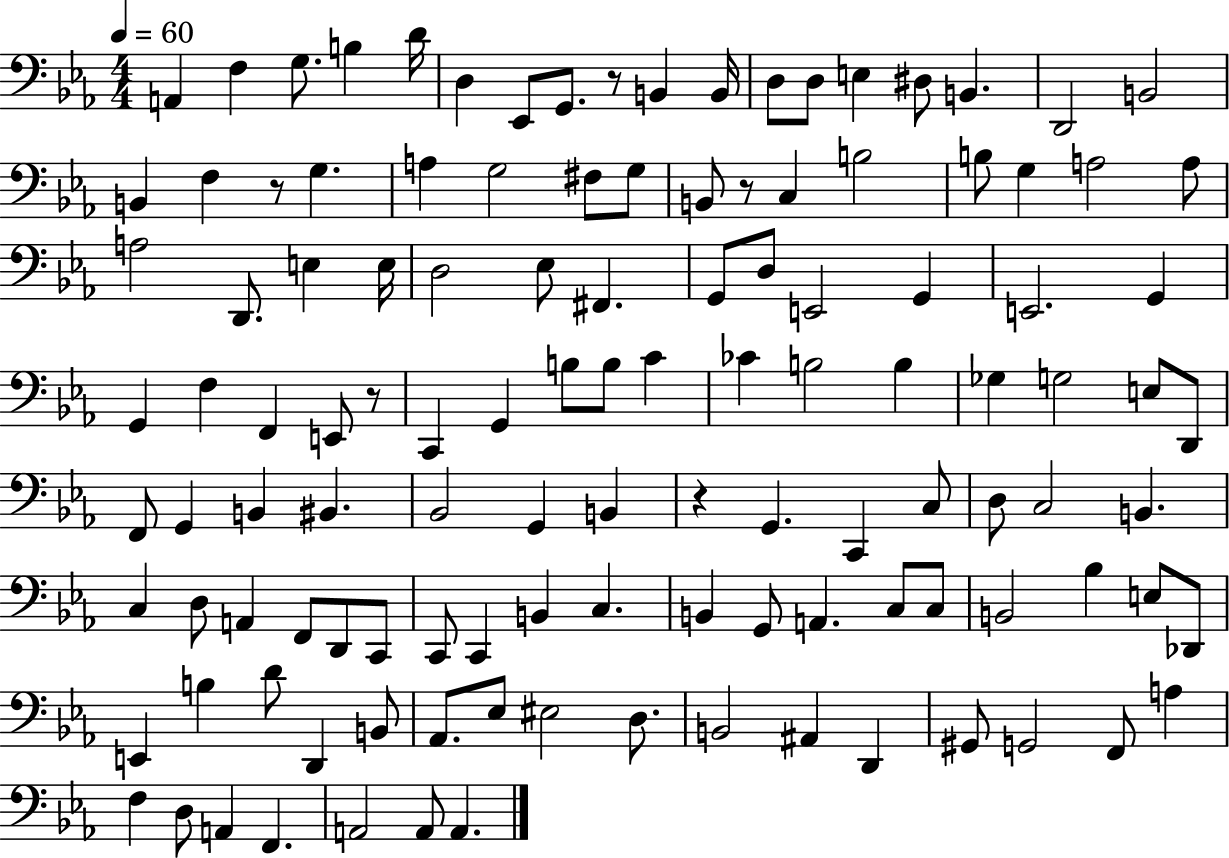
{
  \clef bass
  \numericTimeSignature
  \time 4/4
  \key ees \major
  \tempo 4 = 60
  a,4 f4 g8. b4 d'16 | d4 ees,8 g,8. r8 b,4 b,16 | d8 d8 e4 dis8 b,4. | d,2 b,2 | \break b,4 f4 r8 g4. | a4 g2 fis8 g8 | b,8 r8 c4 b2 | b8 g4 a2 a8 | \break a2 d,8. e4 e16 | d2 ees8 fis,4. | g,8 d8 e,2 g,4 | e,2. g,4 | \break g,4 f4 f,4 e,8 r8 | c,4 g,4 b8 b8 c'4 | ces'4 b2 b4 | ges4 g2 e8 d,8 | \break f,8 g,4 b,4 bis,4. | bes,2 g,4 b,4 | r4 g,4. c,4 c8 | d8 c2 b,4. | \break c4 d8 a,4 f,8 d,8 c,8 | c,8 c,4 b,4 c4. | b,4 g,8 a,4. c8 c8 | b,2 bes4 e8 des,8 | \break e,4 b4 d'8 d,4 b,8 | aes,8. ees8 eis2 d8. | b,2 ais,4 d,4 | gis,8 g,2 f,8 a4 | \break f4 d8 a,4 f,4. | a,2 a,8 a,4. | \bar "|."
}